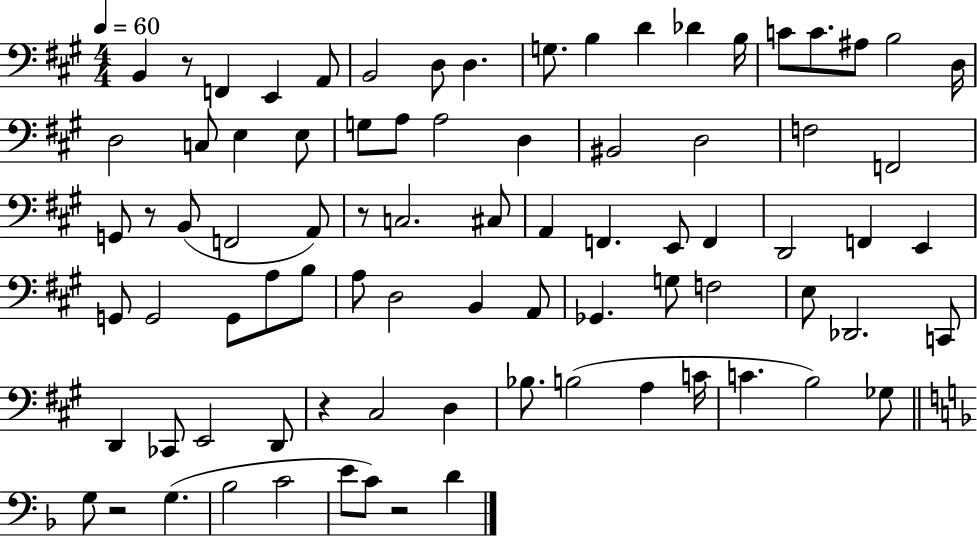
X:1
T:
M:4/4
L:1/8
Q:1/4=60
K:A clef=bass
B,,2 z =F,,2 E,,2 A,, | B,,4 D, D,3 | =G,3/2 B,2 D2 _D2 B,/2 | =C =C3/2 ^A, B,4 D,/2 |
D,4 =C, E,2 E, | =G, A, A,4 D,2 | ^B,,4 D,4 | =F,4 =F,,4 |
=G,, z (B,, =F,,4 A,,) | z =C,6 ^C, | A,,2 =F,,3 E,, =F,,2 | D,,4 =F,,2 E,,2 |
=G,, =G,,4 =G,, A, B, | A, D,4 B,,2 A,, | _G,,3 =G, =F,4 | E, _D,,6 =C,, |
D,,2 _C,, E,,4 D,, | z2 C,4 D,2 | _B,3/2 (=B,4 A,2 =C/2 | =C3 B,4) _G, ||
K:Dm clef=bass
G, z4 (G,3 | B,4 C4 | E C) z4 D2 |]